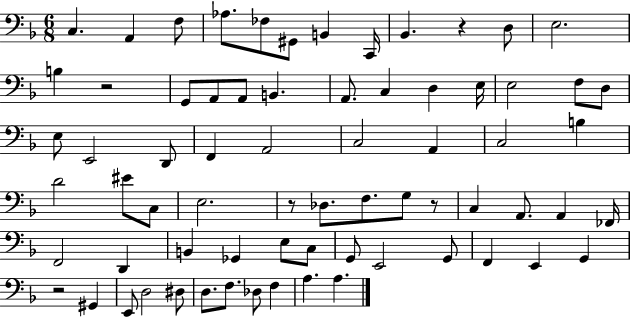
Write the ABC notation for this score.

X:1
T:
M:6/8
L:1/8
K:F clef=bass
C,3 A,,2 F, | _A,3/2 _F, ^G,, =B,,2 C,,/2 | B,,3 z2 D, | E,6 |
=B,2 z4 | G,, A,, A,, =B,,3 | A,,3/2 C,2 D,2 E,/2 | E,4 F, D, |
E, E,,4 D,, | F,,2 A,,4 | C,4 A,,2 | C,4 =B,2 |
D4 ^E C, | E,6 | z _D,3/2 F,3/2 G, z | C,2 A,,3/2 A,,2 _F,,/2 |
F,,4 D,,2 | =B,,2 _G,,2 E, C, | G,, E,,4 G,, | F,,2 E,,2 G,,2 |
z4 ^G,,2 | E,, D,4 ^D, | D,3/2 F,3/2 _D, F,2 | A,3 A,3 |]